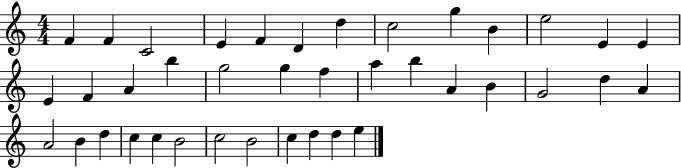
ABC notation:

X:1
T:
M:4/4
L:1/8
K:C
F2 F2 C4 | E2 F2 D2 d2 | c4 g2 B2 | e4 E2 E2 |
E2 F2 A2 b2 | g4 g2 f2 | a2 b2 A2 B2 | G4 d2 A2 |
A4 B2 d2 | c2 c2 B4 | c4 B4 | c2 d2 d2 e2 |]